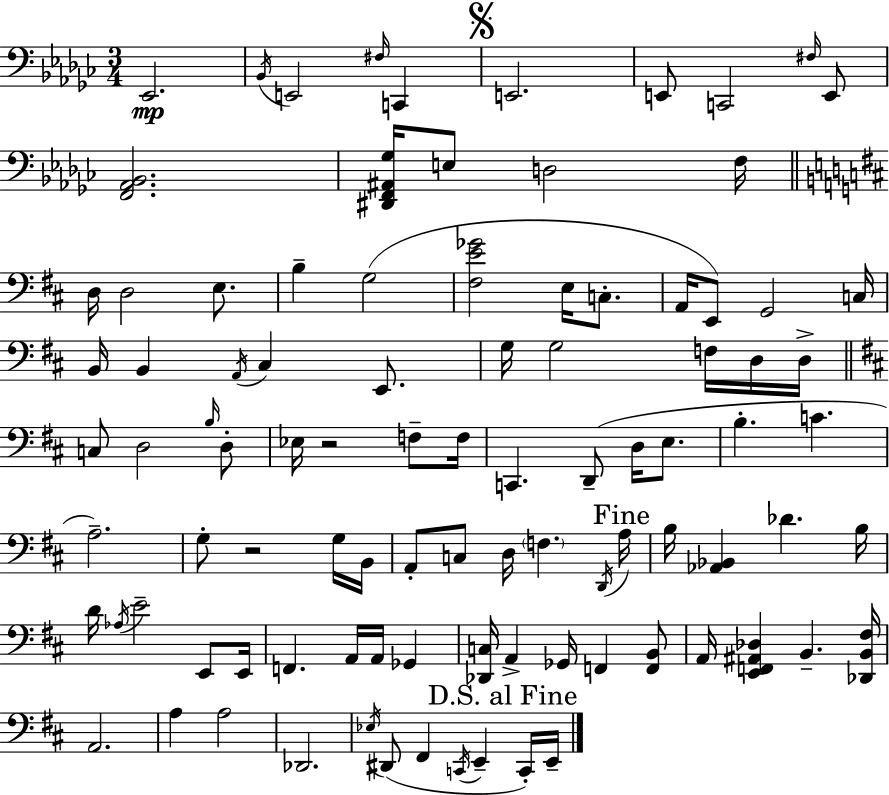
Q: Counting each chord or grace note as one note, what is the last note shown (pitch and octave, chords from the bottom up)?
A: E2